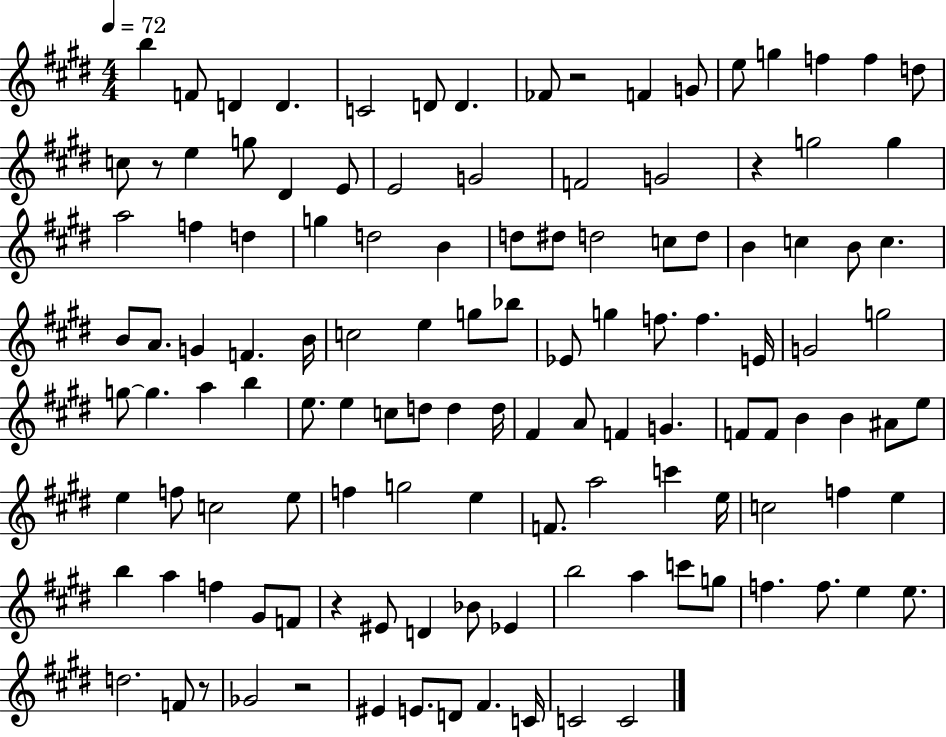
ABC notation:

X:1
T:
M:4/4
L:1/8
Q:1/4=72
K:E
b2 =F =D2 =D3 | =C4 =D =D3 | _F z4 =F2 =G | e =g2 =f2 =f2 =d |
=c z e2 =g D2 E | E4 =G4 | =F4 =G4 | z2 =g4 =g2 |
a4 =f2 =d2 | =g2 =d4 B2 | =d ^d =d4 =c =d | B2 =c2 B =c3 |
B A3/2 =G2 =F3 B/2 | =c4 e2 =g _b | _E =g2 =f3/2 =f3 =E/2 | =G4 =g4 |
=g- =g3 a2 b2 | e3/2 e2 =c =d =d2 =d/2 | F2 A =F2 =G3 | =F =F B2 B2 ^A e |
e2 =f =c4 e | =f2 =g4 e2 | =F3/2 a4 =c'2 e/2 | =c4 =f2 e2 |
b2 a2 =f2 G =F | z2 ^E =D2 _B _E2 | b4 a2 =c' =g | =f3 =f3/2 e2 e3/2 |
=d6 =F z | _G4 z4 | ^E2 =E3/2 =D F3 =C/2 | =C4 =C4 |]